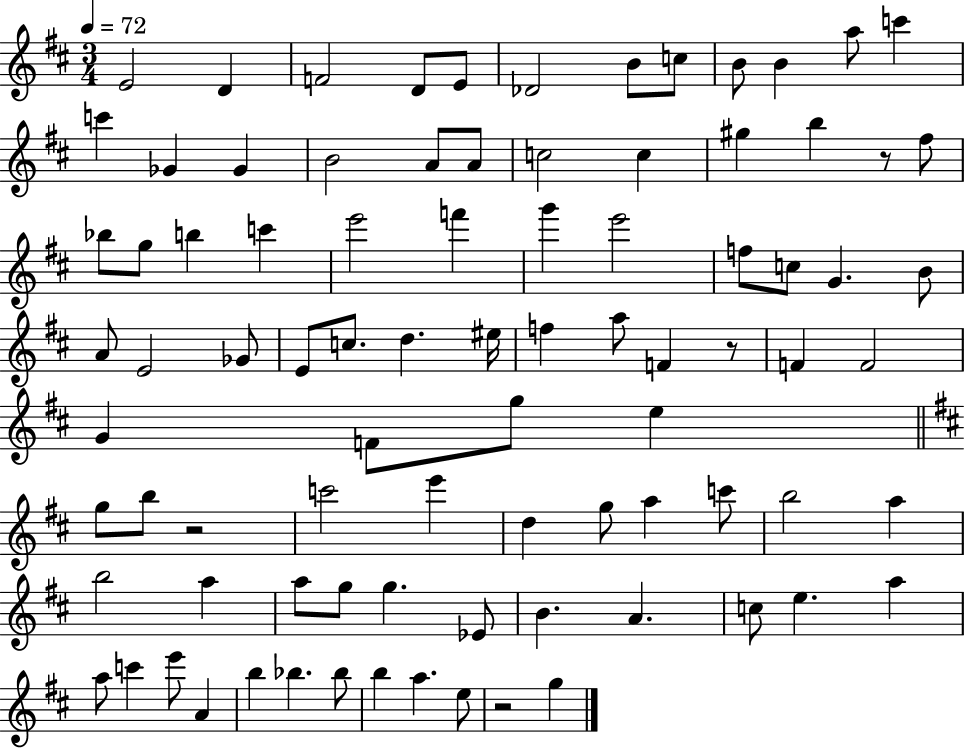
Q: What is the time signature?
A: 3/4